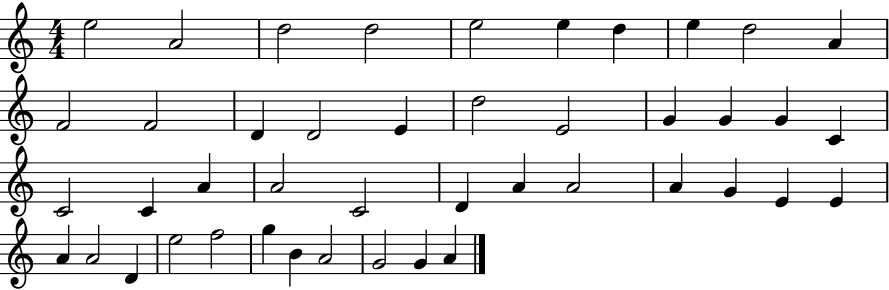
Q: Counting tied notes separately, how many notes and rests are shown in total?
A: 44